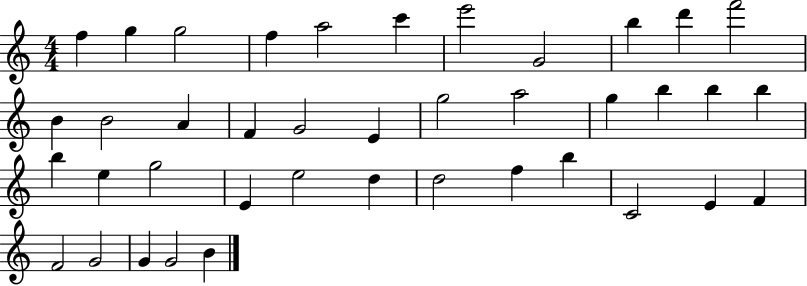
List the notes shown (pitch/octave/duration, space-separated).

F5/q G5/q G5/h F5/q A5/h C6/q E6/h G4/h B5/q D6/q F6/h B4/q B4/h A4/q F4/q G4/h E4/q G5/h A5/h G5/q B5/q B5/q B5/q B5/q E5/q G5/h E4/q E5/h D5/q D5/h F5/q B5/q C4/h E4/q F4/q F4/h G4/h G4/q G4/h B4/q